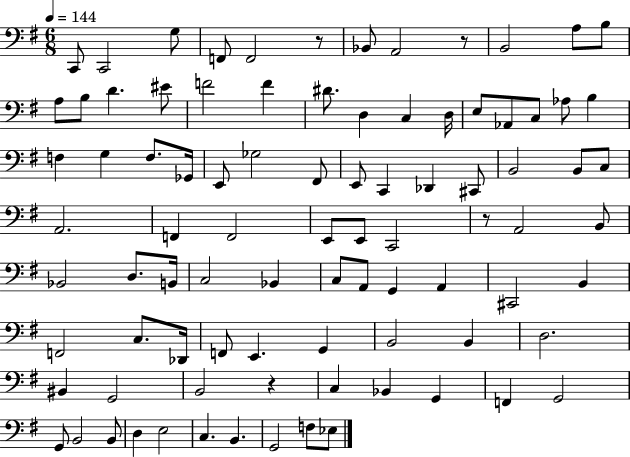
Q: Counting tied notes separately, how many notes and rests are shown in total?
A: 89